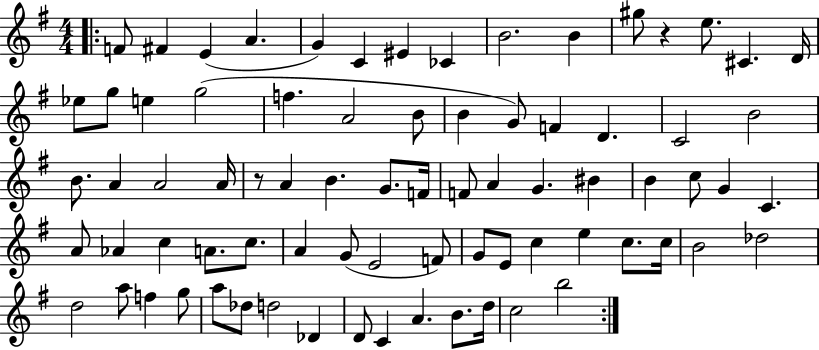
X:1
T:
M:4/4
L:1/8
K:G
|: =F ^F2 (E2 A3 | G2) C2 ^E2 _C2 | B6 B2 | ^g z2 e3/2 ^C3 D/2 |
_e g =e2 (g4 | =f3 A4 B | B2 G) =F2 D3 | C4 B4 |
B3/2 A2 A4 A/2 | z A2 B3 G3/2 =F/2 | =F A2 G3 ^B2 | B2 c G2 C3 |
A _A2 c2 =A3/2 c3/2 | A2 (G E4 =F) | G E c2 e2 c3/2 c/2 | B4 _d4 |
d4 a =f2 g | a _d =d4 _D2 | D C2 A3 B3/2 d/2 | c4 b4 :|